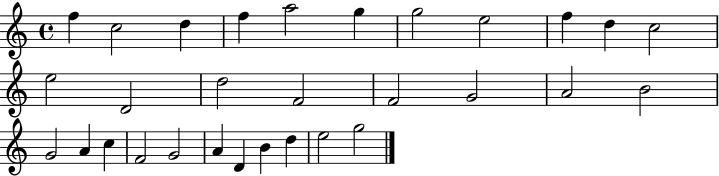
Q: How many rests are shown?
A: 0